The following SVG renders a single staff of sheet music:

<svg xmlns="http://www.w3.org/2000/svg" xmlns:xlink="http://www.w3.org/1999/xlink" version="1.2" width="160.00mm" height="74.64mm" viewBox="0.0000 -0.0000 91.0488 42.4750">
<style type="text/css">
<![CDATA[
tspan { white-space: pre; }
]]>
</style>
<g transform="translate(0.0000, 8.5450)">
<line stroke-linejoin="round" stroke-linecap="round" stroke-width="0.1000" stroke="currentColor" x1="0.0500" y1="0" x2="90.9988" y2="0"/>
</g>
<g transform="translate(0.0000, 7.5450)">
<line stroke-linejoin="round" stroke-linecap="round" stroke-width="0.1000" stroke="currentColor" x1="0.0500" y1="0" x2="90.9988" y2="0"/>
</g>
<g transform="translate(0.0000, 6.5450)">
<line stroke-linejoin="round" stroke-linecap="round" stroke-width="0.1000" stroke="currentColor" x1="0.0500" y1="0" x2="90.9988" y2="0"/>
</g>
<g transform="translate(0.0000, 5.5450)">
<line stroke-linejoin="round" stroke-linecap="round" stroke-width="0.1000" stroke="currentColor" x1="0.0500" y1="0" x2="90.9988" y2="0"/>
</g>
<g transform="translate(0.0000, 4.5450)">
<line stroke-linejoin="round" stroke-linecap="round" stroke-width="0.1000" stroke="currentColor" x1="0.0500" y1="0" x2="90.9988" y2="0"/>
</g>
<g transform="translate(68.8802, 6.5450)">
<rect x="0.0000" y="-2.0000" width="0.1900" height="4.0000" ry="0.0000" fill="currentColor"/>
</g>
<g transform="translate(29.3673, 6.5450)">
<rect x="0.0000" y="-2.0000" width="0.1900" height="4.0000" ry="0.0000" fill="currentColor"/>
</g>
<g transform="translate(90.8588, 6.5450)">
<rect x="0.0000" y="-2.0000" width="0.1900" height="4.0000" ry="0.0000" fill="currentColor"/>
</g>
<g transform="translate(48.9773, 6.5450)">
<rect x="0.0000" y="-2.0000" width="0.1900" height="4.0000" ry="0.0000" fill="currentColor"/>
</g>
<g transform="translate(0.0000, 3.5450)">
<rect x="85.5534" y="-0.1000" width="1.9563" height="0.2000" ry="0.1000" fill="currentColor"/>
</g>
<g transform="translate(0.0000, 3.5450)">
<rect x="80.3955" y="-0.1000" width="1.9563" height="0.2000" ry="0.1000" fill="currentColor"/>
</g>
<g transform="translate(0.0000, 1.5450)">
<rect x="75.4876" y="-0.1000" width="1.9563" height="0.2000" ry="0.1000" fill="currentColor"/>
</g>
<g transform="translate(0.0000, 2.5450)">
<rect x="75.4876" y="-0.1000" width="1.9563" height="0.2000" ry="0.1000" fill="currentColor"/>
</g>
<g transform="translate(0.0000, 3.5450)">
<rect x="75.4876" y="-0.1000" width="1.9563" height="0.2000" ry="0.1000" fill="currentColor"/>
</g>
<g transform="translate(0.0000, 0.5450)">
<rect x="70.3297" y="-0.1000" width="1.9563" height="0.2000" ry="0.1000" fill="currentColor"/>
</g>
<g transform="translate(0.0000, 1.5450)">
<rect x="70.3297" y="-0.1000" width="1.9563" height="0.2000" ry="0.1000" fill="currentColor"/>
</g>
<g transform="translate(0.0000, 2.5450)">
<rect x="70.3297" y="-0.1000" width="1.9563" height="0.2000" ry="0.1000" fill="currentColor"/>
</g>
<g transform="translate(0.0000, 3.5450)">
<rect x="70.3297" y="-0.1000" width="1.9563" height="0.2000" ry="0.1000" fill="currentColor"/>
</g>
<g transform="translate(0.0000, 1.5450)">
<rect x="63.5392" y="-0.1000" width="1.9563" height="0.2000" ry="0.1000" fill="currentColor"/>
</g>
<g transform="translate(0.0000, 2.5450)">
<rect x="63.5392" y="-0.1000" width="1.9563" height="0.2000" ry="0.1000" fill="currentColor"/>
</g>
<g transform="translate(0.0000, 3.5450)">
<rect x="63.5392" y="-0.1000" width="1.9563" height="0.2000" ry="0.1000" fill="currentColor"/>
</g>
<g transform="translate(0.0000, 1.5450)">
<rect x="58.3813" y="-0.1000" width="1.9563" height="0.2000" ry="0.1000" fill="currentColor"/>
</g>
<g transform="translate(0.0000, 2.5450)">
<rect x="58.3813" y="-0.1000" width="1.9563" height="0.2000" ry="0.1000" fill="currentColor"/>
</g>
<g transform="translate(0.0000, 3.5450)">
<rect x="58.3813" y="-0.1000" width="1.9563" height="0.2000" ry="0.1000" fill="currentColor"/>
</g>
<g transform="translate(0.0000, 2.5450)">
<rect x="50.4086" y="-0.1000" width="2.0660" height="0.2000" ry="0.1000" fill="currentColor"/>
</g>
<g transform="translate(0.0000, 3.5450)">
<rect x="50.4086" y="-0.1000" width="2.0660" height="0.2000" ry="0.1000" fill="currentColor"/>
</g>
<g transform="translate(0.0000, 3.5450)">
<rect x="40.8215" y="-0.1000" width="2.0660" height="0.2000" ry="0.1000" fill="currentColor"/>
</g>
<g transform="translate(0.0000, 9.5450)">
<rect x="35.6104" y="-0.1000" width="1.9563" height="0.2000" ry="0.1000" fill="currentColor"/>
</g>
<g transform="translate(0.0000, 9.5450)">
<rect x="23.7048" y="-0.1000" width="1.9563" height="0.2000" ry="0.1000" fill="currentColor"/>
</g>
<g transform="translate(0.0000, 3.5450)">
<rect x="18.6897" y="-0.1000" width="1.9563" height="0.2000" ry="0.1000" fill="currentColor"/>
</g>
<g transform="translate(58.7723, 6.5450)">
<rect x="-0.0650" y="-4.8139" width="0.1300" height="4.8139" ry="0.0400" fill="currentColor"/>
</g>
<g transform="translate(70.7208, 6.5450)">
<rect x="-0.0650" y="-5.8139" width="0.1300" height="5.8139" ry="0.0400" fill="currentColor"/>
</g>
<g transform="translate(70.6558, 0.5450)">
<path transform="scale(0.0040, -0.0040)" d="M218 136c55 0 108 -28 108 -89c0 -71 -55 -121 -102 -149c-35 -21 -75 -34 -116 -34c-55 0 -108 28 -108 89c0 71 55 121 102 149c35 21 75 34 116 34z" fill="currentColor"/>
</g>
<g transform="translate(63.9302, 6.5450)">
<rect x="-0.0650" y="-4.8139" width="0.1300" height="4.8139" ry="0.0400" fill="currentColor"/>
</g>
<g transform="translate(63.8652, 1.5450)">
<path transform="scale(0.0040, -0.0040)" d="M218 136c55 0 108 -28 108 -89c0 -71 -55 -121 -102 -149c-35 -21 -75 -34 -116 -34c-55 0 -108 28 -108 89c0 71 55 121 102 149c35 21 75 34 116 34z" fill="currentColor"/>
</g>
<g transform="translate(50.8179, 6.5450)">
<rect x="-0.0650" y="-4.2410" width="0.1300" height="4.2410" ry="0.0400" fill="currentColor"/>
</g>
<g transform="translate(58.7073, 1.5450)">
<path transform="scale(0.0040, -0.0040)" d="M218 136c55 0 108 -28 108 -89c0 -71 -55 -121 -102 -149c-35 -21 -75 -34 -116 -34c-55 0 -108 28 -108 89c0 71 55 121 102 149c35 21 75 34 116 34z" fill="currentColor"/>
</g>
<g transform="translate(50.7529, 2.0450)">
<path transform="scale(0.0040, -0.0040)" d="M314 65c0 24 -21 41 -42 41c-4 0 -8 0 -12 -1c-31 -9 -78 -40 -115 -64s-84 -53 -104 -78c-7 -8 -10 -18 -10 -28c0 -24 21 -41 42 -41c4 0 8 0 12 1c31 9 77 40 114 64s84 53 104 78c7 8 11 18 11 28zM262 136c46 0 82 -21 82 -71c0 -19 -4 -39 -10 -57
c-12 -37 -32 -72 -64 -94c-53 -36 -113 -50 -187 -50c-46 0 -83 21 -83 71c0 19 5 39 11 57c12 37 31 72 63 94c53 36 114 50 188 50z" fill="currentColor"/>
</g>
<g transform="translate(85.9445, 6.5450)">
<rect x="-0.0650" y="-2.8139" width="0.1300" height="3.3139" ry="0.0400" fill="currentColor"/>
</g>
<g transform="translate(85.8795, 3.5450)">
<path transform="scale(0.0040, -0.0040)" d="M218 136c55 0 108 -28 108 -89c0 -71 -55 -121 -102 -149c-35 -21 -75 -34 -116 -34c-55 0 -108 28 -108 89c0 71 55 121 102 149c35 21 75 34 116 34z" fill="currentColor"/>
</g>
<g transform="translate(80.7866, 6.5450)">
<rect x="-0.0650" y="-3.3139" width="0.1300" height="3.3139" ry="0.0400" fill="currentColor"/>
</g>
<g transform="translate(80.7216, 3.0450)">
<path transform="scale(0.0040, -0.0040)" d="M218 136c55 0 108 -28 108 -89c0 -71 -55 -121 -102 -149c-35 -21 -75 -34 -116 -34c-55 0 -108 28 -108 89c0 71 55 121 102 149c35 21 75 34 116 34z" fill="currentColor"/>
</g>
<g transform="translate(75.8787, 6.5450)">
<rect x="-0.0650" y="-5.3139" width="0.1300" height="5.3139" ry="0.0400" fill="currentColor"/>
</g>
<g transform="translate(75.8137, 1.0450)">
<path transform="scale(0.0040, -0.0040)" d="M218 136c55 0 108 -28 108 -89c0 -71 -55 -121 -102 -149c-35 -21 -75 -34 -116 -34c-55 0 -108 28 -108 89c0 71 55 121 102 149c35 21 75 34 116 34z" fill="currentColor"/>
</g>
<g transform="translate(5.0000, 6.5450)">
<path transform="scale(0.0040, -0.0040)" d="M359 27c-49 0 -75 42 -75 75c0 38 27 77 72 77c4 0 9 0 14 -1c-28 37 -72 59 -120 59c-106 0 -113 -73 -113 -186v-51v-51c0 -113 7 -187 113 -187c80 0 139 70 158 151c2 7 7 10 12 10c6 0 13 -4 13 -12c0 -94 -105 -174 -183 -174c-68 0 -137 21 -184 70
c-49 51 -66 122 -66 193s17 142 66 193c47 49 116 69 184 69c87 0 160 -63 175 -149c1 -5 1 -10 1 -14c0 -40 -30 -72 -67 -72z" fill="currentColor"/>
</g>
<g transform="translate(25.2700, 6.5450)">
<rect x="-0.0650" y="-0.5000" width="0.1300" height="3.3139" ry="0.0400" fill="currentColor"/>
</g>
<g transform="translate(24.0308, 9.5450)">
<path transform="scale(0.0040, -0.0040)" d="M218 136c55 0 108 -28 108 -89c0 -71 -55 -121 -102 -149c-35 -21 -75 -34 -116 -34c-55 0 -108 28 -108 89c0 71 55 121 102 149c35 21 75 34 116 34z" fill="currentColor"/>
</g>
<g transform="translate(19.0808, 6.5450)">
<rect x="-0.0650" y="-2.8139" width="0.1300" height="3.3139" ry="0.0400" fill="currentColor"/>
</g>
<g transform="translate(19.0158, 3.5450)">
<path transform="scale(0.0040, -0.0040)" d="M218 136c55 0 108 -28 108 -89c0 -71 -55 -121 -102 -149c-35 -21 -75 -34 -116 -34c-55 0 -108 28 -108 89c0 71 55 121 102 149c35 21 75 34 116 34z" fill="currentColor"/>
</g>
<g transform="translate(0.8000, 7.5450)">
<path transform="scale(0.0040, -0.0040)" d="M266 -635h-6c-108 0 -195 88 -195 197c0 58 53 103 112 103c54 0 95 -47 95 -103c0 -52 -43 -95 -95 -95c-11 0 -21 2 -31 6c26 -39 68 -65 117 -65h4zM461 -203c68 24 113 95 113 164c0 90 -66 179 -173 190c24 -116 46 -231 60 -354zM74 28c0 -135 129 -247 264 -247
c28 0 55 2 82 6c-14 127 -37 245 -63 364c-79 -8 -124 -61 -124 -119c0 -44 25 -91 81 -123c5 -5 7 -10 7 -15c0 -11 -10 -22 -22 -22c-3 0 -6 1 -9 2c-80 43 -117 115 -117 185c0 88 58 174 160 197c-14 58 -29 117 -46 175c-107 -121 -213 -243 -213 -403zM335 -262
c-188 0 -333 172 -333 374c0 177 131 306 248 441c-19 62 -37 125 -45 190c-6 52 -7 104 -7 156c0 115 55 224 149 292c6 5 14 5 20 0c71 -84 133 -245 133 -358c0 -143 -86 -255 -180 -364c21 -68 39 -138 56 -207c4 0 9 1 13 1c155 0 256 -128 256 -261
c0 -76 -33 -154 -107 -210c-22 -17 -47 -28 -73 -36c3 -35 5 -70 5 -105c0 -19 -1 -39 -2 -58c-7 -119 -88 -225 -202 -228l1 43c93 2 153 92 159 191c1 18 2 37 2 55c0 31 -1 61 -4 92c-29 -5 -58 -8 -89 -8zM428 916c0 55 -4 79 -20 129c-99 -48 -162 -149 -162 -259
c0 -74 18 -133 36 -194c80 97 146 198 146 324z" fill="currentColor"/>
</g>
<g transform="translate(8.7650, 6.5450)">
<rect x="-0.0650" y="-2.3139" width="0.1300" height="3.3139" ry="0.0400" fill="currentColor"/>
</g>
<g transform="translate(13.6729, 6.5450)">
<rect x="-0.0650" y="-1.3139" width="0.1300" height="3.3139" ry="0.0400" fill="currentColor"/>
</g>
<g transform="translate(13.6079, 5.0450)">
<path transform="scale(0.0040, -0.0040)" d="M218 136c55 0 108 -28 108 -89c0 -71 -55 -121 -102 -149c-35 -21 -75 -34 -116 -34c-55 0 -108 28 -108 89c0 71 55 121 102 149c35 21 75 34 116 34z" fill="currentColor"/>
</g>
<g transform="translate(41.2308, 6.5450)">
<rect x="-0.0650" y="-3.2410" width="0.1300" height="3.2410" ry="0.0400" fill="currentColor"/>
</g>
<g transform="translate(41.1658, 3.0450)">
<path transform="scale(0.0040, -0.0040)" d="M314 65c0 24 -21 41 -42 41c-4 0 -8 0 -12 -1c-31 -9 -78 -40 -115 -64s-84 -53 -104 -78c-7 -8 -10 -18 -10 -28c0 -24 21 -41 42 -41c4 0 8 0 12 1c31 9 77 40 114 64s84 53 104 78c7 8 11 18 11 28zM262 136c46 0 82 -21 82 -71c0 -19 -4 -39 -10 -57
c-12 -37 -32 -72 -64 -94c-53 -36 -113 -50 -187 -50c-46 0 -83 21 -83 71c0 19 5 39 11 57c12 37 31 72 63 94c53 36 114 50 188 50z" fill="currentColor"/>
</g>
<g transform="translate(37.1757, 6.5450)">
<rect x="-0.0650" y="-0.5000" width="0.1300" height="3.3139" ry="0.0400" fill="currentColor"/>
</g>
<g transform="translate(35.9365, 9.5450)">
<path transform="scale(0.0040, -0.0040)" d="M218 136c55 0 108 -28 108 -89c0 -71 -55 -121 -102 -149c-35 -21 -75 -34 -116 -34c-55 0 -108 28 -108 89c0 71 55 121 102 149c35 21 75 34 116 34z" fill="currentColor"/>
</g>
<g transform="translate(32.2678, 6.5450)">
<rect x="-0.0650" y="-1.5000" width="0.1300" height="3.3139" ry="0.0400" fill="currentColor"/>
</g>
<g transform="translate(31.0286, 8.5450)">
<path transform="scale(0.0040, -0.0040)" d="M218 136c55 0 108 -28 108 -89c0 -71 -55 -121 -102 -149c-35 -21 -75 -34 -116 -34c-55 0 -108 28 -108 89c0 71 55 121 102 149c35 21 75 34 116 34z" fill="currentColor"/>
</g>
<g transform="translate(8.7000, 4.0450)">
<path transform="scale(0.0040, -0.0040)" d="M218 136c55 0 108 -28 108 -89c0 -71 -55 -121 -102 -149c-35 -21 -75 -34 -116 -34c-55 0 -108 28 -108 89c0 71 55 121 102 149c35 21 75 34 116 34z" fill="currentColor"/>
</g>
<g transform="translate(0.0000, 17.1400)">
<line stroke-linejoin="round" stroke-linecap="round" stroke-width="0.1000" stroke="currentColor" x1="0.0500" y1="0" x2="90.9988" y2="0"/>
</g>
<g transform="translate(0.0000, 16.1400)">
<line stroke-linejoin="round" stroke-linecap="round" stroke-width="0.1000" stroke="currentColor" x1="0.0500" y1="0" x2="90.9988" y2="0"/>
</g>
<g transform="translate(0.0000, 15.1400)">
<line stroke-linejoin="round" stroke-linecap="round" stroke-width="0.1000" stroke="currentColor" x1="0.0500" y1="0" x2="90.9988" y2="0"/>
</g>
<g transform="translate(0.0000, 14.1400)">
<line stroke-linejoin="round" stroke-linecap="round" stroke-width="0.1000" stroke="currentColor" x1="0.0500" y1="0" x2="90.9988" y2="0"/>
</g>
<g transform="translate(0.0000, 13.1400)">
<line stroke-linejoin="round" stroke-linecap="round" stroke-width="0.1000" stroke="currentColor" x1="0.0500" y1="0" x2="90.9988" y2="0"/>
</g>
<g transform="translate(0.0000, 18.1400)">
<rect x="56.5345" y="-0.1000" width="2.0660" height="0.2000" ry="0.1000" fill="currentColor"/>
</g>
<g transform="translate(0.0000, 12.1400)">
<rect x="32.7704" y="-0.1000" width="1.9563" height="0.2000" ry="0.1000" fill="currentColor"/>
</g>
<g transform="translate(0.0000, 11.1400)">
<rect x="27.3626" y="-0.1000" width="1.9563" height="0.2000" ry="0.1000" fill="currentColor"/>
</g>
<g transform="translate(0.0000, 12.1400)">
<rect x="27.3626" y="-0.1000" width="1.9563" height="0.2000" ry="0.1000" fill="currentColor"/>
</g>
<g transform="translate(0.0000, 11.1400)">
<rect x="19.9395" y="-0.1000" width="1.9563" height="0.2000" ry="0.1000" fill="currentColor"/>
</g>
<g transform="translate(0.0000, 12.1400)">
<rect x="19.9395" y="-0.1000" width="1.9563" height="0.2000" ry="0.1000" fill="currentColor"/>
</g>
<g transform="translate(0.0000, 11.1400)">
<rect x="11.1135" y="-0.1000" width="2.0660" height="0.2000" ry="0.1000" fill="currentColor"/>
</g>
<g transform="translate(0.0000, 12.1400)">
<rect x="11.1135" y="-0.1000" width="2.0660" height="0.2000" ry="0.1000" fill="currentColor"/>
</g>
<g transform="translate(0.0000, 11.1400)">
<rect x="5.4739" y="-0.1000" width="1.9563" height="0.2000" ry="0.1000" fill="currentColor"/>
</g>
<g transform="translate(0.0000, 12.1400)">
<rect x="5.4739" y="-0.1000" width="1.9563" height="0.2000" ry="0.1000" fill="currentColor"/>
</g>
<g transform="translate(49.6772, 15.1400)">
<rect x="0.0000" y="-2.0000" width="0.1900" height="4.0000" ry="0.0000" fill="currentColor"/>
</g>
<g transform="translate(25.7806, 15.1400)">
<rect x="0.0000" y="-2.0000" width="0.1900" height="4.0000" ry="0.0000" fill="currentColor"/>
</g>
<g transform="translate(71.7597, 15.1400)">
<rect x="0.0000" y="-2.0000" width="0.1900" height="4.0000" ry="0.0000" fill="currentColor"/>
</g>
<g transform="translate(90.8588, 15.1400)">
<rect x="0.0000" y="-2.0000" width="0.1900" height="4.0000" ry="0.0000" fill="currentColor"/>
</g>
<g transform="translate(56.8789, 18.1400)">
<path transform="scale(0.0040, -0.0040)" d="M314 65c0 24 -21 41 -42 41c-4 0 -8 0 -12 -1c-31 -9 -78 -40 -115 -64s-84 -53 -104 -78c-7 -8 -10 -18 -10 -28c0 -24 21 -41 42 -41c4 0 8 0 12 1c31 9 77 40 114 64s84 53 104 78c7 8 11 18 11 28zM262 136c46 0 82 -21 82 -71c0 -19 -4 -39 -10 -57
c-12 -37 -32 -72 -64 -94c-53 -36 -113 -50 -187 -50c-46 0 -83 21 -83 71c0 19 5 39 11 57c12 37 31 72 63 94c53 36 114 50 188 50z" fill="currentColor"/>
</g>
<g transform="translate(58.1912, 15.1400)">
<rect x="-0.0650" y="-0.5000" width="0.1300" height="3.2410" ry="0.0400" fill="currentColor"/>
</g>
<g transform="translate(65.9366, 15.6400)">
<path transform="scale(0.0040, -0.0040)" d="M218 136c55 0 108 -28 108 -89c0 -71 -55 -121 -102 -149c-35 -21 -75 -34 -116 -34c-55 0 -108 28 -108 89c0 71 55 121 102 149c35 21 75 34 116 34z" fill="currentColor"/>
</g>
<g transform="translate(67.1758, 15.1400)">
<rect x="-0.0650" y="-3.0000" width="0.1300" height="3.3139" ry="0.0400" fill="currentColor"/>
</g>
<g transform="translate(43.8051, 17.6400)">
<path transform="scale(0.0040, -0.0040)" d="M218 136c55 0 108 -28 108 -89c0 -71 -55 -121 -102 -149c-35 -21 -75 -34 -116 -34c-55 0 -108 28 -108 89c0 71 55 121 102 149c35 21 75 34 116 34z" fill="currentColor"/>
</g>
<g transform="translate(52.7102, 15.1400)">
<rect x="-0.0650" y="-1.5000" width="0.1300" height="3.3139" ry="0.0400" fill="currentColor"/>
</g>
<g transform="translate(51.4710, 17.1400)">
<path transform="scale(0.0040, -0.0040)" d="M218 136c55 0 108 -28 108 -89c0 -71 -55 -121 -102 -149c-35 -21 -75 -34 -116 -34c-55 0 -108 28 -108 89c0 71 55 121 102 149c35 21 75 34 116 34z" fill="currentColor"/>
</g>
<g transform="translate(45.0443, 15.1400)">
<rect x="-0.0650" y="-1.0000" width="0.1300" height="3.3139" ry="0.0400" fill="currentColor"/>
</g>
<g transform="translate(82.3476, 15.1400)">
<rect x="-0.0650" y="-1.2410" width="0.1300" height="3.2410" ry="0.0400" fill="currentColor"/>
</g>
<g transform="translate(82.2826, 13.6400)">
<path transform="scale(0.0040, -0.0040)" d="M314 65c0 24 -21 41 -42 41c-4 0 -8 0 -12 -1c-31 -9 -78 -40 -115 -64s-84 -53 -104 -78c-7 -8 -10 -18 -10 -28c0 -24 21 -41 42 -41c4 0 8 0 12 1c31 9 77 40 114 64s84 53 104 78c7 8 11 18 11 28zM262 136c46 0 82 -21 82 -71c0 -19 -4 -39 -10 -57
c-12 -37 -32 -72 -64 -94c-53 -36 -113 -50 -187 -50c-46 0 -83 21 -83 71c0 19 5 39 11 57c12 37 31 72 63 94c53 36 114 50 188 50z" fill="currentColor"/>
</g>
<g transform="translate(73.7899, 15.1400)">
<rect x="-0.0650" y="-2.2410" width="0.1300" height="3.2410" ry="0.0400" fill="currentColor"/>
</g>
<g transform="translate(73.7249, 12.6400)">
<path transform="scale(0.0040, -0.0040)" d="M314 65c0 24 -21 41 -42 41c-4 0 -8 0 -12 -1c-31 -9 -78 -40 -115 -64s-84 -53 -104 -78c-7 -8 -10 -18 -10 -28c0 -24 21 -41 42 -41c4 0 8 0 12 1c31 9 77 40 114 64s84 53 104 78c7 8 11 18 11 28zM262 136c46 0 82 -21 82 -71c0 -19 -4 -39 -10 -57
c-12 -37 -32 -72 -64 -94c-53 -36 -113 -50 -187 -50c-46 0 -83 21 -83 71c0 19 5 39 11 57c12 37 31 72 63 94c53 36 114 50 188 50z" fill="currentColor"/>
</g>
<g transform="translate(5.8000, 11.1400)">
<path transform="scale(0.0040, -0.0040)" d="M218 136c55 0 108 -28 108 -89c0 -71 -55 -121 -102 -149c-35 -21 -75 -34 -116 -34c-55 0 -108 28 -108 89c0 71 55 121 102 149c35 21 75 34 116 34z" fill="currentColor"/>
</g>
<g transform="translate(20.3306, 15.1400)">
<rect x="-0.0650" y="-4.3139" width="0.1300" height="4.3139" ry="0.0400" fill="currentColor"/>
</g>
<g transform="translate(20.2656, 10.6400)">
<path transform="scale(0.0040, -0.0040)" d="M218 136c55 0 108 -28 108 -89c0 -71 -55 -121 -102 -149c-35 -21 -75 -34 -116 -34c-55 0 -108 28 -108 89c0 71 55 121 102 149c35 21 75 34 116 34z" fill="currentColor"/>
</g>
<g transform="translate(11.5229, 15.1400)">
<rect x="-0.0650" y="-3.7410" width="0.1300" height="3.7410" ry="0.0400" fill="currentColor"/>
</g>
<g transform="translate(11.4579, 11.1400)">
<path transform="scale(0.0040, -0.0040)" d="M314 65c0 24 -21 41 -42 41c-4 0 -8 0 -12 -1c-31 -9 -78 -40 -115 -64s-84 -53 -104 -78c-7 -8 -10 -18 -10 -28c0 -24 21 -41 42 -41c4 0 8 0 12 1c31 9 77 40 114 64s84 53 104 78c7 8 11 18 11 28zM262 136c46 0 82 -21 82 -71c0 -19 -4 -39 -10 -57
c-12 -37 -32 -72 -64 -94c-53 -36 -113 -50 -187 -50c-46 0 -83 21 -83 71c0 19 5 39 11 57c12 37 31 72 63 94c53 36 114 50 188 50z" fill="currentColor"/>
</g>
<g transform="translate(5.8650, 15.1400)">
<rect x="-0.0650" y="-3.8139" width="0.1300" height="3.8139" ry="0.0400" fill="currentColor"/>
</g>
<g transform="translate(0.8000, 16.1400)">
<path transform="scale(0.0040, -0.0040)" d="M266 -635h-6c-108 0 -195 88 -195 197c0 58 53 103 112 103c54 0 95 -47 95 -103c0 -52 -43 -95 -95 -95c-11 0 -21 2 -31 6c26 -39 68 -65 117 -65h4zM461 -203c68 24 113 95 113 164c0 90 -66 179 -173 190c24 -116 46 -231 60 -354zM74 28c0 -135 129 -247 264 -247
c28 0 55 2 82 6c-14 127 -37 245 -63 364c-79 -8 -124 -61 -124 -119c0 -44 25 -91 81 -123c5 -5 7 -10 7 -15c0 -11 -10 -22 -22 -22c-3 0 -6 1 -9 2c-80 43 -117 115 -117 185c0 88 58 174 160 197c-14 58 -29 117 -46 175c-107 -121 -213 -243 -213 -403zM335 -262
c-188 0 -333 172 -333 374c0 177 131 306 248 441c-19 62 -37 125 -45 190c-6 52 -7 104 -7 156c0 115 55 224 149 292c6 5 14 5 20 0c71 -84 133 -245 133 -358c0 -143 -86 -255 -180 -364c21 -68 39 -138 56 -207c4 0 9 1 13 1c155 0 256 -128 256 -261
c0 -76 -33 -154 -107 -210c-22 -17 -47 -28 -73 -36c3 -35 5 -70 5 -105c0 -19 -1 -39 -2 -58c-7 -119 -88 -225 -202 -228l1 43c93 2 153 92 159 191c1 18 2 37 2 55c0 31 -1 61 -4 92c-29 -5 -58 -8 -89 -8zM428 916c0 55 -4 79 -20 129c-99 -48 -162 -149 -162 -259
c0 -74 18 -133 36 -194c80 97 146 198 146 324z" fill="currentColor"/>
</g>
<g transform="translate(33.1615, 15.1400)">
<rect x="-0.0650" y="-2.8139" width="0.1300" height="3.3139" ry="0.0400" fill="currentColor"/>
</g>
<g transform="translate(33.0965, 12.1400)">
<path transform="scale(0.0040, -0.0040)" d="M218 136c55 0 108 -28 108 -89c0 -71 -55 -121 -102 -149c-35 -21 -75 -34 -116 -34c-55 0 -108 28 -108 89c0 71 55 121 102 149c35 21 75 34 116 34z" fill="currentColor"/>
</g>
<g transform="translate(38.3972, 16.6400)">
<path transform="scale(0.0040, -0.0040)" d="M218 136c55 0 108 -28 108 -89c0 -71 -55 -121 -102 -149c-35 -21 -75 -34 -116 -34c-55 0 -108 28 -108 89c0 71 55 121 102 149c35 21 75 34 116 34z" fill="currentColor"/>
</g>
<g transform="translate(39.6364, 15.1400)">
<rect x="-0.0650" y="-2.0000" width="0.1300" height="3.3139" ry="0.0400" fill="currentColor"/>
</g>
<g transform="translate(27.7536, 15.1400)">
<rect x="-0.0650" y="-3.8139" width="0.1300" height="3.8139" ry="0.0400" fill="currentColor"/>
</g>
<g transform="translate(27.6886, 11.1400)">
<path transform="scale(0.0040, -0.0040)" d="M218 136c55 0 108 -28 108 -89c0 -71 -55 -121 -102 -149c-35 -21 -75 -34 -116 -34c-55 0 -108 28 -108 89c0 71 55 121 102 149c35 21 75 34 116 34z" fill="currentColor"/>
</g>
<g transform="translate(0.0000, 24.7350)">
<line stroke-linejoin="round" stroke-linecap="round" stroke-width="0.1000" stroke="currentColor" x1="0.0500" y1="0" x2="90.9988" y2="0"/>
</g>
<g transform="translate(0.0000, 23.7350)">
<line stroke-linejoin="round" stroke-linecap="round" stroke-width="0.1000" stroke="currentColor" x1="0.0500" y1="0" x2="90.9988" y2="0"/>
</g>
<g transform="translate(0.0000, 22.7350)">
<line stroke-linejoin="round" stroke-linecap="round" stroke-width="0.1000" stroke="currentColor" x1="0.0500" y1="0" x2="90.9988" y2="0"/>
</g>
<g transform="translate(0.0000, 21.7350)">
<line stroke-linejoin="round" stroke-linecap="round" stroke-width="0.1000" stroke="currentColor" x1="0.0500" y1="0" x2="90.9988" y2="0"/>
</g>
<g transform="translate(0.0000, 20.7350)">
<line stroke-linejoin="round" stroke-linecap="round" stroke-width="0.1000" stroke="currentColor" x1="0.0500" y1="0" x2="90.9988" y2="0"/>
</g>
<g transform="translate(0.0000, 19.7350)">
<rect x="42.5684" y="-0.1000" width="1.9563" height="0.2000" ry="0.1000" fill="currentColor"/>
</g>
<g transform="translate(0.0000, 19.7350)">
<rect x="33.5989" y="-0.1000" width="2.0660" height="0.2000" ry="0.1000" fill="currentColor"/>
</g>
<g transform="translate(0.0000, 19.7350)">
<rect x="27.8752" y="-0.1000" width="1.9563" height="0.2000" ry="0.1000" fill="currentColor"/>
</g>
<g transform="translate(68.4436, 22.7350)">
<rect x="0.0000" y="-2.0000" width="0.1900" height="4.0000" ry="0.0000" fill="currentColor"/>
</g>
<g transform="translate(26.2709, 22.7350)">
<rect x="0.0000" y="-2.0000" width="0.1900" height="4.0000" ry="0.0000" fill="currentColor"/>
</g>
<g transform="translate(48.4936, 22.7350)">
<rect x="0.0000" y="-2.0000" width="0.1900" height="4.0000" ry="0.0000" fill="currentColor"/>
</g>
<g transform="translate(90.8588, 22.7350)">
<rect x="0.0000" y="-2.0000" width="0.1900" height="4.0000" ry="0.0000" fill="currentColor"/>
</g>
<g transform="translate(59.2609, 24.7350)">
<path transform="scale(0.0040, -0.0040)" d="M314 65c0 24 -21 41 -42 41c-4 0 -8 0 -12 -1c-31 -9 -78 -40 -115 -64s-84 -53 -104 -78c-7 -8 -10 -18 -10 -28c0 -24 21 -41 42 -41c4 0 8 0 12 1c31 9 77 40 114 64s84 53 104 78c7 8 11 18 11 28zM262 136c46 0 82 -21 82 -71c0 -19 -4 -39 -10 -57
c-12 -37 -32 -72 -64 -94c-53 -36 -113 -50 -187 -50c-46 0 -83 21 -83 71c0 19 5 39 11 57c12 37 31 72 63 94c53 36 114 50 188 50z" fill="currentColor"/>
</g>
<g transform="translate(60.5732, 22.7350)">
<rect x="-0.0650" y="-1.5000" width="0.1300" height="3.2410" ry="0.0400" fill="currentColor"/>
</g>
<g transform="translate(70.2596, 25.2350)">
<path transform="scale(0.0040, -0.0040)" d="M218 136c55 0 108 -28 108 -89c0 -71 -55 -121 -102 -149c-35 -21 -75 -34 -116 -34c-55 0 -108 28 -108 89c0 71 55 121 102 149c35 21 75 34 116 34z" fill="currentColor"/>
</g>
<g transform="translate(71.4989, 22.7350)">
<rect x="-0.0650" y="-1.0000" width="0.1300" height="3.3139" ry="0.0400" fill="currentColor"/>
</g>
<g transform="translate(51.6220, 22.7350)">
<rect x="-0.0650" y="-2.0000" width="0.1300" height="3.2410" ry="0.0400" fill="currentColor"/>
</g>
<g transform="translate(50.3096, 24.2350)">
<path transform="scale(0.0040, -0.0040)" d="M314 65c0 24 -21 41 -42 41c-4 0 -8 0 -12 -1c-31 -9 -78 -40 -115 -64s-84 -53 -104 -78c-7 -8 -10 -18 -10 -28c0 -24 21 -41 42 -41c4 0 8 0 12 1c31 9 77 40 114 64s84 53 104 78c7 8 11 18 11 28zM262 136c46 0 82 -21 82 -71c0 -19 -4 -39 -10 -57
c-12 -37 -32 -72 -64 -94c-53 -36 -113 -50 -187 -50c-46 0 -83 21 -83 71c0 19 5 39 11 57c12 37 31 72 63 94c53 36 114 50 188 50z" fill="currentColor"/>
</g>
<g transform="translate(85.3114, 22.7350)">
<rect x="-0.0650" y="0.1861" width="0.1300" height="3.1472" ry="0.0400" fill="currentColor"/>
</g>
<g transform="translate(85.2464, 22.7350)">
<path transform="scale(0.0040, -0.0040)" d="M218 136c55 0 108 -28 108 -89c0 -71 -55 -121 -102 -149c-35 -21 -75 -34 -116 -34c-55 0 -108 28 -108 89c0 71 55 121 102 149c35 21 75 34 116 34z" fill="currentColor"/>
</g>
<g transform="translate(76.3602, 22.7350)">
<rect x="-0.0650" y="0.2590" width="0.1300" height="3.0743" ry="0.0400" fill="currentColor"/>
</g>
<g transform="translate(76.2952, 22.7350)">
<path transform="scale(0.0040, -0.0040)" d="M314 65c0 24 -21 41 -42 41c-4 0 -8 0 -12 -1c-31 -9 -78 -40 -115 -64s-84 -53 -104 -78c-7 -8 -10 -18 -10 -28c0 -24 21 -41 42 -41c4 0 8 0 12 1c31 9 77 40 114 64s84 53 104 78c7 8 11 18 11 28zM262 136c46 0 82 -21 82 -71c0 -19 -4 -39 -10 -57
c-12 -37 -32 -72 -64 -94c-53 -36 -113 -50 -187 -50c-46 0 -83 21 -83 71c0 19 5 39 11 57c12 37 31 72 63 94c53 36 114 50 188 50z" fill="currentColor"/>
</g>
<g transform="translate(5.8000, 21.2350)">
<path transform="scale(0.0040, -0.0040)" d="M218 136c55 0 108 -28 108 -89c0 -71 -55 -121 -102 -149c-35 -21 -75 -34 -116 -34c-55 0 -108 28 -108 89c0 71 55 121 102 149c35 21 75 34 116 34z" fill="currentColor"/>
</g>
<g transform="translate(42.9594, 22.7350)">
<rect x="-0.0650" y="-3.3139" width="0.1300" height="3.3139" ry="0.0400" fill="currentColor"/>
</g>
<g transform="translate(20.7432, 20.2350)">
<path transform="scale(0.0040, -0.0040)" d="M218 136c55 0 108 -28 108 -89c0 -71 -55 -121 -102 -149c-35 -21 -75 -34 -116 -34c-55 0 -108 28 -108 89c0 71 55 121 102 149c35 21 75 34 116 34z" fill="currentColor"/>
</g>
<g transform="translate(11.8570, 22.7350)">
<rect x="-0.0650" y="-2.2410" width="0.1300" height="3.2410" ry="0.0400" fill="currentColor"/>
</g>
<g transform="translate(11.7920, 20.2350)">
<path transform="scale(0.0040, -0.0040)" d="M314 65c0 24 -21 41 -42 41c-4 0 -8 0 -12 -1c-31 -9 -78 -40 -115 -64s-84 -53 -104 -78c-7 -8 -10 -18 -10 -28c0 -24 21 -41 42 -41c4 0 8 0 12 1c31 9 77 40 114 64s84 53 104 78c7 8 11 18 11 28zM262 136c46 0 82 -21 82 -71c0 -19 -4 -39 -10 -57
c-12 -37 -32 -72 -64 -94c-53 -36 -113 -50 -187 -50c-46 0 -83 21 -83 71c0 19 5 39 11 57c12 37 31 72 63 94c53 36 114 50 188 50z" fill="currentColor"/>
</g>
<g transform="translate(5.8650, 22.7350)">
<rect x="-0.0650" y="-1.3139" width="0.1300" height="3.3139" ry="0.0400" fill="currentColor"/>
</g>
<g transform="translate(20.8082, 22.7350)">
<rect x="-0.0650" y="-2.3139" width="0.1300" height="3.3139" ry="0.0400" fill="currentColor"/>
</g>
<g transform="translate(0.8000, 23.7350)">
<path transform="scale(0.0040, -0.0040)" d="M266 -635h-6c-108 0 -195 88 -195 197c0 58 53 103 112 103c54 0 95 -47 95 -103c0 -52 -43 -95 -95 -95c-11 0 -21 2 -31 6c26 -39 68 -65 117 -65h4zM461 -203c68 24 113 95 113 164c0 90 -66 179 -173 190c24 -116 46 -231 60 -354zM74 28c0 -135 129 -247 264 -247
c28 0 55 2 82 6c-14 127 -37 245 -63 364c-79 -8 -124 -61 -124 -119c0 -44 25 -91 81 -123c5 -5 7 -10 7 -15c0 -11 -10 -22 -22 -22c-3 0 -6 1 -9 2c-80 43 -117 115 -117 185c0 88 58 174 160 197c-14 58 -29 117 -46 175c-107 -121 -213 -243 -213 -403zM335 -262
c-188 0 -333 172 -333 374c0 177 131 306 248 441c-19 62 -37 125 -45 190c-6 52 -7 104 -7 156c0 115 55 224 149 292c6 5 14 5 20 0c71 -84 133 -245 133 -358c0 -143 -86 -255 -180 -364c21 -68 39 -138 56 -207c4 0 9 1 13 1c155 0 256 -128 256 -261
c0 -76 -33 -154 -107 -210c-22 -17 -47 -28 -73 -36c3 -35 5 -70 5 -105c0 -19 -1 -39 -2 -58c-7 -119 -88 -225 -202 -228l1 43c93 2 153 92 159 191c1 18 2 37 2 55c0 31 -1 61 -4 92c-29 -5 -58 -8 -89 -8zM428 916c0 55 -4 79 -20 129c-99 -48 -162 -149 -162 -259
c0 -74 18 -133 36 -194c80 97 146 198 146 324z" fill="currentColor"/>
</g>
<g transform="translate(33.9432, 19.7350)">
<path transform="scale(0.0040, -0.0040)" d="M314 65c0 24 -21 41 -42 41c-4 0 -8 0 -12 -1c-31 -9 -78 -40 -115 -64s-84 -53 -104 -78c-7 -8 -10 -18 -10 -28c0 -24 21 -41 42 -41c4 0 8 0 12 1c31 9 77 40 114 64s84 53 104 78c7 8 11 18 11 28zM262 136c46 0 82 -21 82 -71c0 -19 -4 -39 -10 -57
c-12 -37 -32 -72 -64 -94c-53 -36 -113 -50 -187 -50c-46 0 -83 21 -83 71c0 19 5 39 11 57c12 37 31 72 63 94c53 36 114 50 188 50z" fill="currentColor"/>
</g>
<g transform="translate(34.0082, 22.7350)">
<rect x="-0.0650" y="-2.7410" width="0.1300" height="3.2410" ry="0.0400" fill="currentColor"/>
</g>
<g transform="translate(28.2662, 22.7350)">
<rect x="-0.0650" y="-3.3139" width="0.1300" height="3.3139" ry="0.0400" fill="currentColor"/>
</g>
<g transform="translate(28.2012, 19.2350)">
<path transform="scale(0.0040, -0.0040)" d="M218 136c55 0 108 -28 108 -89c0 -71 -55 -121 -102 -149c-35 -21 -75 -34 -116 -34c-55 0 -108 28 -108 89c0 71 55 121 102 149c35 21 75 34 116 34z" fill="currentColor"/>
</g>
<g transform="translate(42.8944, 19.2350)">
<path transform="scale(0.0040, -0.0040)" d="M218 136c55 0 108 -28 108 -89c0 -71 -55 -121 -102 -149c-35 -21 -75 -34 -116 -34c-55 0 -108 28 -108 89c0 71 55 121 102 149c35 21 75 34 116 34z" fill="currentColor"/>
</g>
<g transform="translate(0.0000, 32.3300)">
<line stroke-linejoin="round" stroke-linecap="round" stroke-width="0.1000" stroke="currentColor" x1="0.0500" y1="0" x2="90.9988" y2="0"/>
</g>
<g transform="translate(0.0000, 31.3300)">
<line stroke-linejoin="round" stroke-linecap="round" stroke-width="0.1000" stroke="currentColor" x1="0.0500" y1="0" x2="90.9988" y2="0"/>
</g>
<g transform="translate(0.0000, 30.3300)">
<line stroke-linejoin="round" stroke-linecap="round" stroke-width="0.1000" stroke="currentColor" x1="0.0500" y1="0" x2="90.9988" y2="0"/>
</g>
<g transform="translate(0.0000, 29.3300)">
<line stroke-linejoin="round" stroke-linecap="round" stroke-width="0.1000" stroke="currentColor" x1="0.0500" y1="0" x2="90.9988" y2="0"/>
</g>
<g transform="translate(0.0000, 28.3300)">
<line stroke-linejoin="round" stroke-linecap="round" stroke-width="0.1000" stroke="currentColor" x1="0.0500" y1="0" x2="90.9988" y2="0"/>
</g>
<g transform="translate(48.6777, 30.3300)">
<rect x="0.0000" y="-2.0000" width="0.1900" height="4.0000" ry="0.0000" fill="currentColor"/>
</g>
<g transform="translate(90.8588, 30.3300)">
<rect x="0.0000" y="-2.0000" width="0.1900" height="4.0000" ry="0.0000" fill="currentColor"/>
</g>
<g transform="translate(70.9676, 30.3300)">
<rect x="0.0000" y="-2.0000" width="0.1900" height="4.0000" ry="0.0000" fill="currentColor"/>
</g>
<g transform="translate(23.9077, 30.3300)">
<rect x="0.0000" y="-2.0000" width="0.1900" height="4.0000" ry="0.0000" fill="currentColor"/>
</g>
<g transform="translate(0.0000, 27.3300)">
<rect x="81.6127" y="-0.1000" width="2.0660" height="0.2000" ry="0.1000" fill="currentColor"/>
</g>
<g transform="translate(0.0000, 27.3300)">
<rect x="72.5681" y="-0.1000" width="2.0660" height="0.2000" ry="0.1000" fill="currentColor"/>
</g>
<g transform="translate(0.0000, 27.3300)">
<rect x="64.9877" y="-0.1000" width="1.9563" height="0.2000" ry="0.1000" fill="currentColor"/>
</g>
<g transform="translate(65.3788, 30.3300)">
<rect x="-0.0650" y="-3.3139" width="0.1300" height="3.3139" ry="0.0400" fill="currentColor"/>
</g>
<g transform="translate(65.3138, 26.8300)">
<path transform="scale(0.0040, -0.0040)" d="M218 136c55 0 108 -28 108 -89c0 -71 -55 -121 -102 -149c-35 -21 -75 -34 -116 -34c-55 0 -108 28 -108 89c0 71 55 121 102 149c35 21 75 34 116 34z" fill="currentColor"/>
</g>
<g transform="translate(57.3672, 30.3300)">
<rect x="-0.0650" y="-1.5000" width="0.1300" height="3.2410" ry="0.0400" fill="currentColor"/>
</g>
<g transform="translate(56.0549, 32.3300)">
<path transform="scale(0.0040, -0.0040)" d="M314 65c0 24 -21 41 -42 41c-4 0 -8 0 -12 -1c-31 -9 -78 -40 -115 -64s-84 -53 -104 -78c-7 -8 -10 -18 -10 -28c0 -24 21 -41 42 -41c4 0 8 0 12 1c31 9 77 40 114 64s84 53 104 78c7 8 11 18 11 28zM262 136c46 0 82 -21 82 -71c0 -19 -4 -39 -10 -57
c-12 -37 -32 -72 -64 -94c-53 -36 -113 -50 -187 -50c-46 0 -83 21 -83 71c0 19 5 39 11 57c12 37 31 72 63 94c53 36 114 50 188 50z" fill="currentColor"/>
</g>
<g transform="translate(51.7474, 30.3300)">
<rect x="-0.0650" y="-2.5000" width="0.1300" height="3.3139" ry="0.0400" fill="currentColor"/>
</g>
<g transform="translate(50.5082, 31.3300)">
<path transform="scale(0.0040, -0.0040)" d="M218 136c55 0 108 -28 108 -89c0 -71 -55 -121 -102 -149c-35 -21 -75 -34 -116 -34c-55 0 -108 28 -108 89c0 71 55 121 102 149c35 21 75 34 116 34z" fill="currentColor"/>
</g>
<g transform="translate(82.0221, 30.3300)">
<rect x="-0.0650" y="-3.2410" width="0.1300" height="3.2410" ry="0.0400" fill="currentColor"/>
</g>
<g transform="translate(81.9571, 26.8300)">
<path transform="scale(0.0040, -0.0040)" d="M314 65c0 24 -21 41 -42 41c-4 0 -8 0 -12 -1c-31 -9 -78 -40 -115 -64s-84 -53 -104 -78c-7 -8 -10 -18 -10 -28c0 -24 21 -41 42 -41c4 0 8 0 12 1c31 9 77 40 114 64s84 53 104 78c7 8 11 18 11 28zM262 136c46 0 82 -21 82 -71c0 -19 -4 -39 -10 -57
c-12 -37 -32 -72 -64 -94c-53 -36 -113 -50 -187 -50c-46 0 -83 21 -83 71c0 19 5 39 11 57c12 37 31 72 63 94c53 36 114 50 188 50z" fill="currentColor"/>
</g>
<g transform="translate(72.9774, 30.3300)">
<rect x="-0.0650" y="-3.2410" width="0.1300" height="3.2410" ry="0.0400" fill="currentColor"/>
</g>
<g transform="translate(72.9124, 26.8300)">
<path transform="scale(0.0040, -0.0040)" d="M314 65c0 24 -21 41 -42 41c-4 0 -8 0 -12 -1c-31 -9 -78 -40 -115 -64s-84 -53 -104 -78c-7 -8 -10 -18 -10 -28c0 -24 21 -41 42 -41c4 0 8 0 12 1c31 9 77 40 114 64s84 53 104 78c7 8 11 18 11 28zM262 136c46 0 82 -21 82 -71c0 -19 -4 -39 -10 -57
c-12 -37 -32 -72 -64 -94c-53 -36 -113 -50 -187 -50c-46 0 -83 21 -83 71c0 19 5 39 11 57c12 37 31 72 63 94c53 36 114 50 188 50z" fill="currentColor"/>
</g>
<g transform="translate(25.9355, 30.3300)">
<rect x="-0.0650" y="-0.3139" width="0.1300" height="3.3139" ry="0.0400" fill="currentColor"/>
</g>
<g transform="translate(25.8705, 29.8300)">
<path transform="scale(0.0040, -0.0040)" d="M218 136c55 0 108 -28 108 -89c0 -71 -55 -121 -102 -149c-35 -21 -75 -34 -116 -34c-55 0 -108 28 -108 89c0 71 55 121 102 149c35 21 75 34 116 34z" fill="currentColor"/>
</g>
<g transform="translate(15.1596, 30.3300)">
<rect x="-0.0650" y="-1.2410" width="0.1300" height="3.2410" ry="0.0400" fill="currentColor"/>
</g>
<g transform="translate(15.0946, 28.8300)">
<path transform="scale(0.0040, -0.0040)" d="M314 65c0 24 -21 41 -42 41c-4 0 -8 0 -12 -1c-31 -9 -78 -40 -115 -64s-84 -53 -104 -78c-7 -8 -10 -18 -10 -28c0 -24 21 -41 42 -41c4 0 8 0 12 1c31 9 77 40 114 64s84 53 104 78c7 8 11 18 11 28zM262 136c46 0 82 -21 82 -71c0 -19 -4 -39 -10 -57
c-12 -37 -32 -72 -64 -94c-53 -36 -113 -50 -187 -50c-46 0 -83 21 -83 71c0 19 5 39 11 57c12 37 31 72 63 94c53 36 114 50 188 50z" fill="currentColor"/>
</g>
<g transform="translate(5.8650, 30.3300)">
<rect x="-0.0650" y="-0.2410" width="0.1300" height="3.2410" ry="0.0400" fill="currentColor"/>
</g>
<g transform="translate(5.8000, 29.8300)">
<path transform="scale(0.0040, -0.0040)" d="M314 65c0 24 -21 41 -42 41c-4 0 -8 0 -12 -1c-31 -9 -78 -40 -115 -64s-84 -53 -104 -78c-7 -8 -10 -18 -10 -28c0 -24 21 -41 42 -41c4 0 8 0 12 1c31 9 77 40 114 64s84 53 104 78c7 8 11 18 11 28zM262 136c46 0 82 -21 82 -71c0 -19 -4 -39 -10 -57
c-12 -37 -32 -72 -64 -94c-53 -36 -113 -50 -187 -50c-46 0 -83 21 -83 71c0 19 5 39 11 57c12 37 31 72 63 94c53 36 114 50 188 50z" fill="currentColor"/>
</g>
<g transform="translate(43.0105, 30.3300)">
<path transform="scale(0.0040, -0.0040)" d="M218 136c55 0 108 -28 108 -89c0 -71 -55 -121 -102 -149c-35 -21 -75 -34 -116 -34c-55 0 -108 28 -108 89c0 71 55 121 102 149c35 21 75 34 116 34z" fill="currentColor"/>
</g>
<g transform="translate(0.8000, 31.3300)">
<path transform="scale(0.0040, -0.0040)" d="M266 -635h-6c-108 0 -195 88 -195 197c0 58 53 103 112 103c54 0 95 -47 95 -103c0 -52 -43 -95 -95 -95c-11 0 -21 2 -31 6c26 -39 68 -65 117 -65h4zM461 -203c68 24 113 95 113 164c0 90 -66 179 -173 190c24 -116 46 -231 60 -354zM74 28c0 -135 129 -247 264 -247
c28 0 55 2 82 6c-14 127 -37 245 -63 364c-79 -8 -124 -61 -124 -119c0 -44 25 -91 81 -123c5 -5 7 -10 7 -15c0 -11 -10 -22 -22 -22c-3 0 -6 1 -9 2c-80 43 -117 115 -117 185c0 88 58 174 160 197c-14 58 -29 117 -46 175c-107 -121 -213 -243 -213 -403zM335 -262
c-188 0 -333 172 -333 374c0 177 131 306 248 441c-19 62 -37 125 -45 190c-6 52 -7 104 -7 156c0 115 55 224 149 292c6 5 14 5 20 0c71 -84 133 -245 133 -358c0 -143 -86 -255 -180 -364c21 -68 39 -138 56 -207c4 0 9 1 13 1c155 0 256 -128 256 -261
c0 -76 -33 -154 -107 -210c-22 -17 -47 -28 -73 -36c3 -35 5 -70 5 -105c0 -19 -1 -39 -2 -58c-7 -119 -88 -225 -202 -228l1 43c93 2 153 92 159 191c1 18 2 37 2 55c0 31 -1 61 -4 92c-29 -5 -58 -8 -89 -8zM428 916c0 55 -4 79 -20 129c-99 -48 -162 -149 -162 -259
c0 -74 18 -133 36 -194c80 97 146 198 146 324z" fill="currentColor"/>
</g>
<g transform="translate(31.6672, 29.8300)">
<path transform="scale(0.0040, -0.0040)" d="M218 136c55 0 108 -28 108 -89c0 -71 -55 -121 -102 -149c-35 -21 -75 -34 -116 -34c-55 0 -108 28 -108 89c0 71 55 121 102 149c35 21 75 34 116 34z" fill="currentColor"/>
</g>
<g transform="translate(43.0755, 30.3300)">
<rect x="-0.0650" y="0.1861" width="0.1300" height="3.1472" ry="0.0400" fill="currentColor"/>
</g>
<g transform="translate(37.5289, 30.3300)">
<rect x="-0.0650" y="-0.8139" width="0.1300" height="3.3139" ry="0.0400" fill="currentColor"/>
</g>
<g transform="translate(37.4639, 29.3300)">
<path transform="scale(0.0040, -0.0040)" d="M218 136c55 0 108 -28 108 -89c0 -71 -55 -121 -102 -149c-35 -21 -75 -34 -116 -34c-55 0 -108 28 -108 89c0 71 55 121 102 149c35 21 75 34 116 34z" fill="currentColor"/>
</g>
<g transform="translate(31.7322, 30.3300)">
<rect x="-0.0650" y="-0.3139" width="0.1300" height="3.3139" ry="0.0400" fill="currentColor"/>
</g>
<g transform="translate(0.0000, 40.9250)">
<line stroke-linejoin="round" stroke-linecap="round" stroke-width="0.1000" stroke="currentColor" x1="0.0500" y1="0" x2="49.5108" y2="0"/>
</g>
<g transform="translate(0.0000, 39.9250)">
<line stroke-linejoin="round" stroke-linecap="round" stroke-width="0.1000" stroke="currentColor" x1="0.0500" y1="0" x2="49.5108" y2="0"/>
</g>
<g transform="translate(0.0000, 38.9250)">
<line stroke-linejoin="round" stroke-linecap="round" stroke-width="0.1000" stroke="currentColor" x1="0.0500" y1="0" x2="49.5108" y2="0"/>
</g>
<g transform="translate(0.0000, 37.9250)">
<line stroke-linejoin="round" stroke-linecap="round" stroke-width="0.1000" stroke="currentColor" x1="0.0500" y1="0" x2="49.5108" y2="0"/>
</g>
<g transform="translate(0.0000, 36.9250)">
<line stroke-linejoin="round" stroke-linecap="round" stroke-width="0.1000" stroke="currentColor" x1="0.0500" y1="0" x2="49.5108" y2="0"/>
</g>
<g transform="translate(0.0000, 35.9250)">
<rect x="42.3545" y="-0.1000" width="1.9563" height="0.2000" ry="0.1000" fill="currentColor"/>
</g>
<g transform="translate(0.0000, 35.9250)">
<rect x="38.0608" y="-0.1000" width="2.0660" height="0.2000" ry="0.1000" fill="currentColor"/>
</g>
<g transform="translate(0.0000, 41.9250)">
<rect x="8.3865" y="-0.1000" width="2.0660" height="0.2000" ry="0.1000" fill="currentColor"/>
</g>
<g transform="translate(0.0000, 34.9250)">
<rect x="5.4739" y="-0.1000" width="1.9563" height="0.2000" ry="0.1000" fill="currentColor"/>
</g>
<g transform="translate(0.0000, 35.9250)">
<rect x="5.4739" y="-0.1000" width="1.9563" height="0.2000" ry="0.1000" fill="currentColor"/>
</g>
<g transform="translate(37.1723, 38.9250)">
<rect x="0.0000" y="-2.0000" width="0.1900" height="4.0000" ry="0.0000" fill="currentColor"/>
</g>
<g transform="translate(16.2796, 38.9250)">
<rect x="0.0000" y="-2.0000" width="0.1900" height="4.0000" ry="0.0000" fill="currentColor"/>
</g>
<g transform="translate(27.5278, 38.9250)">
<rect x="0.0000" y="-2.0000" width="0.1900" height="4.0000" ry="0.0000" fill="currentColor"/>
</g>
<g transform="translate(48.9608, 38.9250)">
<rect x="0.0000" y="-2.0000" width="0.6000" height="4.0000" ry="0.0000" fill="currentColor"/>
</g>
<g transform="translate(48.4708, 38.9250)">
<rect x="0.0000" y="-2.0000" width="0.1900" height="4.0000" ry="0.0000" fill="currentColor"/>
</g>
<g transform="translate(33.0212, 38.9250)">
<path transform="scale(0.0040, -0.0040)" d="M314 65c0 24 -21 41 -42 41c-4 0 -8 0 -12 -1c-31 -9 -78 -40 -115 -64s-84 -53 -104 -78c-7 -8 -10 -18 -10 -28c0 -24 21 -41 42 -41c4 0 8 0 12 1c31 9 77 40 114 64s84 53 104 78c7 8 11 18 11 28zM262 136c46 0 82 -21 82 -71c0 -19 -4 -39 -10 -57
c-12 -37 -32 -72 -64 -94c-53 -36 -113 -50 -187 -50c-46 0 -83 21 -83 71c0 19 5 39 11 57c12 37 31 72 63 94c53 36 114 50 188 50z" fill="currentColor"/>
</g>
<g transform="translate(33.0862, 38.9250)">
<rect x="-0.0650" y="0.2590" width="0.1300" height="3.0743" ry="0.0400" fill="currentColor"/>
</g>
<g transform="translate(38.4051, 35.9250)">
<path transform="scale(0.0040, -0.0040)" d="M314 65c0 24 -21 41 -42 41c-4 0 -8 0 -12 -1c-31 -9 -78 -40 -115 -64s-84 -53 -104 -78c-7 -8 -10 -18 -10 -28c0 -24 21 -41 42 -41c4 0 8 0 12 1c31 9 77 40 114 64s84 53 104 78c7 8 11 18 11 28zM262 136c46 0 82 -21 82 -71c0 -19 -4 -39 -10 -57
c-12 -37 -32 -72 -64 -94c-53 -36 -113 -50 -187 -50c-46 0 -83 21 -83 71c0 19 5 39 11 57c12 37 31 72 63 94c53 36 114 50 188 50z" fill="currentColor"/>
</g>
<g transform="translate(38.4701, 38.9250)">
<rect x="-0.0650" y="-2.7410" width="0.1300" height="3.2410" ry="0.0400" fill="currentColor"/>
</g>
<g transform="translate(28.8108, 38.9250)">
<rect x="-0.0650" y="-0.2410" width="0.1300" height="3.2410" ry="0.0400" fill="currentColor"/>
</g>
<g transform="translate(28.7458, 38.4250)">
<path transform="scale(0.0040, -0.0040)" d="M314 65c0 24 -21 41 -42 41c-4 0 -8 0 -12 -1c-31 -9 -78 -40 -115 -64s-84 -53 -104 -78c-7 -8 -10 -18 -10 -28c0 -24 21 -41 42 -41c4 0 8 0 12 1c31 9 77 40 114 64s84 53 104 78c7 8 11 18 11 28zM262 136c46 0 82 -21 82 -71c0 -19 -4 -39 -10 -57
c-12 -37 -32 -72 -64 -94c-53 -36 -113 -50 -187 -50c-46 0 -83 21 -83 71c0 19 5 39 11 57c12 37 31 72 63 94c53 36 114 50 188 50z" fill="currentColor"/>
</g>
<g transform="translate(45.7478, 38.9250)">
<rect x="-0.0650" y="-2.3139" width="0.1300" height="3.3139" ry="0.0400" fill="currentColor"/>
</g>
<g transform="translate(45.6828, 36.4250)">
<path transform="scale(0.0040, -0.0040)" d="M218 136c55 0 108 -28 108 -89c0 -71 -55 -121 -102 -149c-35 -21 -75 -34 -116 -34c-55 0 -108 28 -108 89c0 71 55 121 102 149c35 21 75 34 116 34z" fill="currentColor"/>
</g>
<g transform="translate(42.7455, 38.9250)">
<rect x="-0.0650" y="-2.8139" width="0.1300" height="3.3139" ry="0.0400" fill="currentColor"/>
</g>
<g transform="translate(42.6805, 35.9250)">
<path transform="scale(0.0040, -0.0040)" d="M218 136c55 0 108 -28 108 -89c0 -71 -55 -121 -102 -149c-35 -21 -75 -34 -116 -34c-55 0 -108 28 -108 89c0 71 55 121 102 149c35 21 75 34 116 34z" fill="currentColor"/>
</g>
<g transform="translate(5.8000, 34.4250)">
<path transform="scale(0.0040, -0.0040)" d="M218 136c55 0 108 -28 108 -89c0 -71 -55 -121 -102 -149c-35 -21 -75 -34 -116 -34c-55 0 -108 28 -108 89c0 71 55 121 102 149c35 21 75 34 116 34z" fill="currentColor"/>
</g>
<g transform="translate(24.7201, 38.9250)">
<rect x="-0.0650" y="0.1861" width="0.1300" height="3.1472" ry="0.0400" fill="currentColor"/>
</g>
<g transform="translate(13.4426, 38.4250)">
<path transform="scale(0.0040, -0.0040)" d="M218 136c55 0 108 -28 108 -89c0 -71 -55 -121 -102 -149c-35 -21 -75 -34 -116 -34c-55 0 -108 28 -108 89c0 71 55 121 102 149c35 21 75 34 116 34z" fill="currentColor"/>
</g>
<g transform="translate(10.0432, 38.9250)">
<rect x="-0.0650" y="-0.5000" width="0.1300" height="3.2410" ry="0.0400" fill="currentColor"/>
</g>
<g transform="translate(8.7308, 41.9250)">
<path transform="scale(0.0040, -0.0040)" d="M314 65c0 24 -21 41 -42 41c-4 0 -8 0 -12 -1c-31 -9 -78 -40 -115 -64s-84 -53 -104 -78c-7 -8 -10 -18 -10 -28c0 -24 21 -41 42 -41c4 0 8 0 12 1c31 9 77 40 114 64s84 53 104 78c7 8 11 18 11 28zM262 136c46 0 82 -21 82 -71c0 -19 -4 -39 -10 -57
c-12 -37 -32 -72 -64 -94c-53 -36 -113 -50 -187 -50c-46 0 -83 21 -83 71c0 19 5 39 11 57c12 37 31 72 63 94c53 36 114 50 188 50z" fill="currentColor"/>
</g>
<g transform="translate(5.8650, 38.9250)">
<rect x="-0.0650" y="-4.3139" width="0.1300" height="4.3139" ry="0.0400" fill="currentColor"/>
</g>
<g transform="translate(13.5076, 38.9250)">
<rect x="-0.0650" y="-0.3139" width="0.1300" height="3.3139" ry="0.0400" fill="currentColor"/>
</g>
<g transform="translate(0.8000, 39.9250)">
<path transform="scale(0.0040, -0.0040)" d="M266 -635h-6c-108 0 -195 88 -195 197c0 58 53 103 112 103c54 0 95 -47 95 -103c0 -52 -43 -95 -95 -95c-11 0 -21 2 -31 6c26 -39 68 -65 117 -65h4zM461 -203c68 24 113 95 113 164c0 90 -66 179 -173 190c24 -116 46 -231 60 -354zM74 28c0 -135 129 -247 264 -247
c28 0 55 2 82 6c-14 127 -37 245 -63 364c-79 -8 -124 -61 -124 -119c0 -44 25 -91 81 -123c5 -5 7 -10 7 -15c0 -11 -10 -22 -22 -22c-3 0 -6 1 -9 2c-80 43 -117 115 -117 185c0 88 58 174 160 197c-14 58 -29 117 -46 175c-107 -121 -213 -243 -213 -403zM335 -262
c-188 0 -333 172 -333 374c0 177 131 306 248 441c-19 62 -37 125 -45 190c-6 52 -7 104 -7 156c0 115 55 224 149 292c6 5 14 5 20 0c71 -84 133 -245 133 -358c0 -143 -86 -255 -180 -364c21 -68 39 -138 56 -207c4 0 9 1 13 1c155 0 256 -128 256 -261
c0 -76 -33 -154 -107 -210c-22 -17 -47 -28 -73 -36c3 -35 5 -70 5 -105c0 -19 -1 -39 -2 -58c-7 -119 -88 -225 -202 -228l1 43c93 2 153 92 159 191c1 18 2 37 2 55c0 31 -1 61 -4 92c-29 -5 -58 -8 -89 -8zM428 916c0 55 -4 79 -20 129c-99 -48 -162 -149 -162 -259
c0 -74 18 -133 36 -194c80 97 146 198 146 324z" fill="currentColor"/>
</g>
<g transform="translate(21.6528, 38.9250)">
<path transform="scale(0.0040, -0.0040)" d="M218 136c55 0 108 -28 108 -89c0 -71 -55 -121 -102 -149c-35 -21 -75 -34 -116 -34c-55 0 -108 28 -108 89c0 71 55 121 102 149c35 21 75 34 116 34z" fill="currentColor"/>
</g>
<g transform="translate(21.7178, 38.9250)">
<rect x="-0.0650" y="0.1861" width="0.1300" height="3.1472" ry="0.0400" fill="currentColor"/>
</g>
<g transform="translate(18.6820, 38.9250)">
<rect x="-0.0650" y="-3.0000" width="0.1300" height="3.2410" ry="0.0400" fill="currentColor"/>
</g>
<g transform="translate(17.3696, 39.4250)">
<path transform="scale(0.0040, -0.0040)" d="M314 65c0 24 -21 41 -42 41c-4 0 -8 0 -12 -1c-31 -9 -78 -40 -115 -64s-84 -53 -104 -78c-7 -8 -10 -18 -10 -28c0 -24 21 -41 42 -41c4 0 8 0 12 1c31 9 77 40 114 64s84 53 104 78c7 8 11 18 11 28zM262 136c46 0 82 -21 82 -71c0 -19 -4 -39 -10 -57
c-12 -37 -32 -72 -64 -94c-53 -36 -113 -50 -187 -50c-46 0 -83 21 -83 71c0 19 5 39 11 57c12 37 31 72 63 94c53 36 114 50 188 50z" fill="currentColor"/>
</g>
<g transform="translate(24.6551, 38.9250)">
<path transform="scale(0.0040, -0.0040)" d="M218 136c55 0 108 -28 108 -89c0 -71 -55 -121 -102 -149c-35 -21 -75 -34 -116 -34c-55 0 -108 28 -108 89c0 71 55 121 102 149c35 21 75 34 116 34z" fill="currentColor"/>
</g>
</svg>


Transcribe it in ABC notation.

X:1
T:
M:C
L:1/8
K:C
g2 e2 a2 C2 | E2 C2 b4 | d'4 e'2 e'2 | g'2 f'2 b2 a2 |
c'2 c'4 d'2 | c'2 a2 F2 D2 | E2 C4 A2 | g4 e4 |
e2 g4 g2 | b2 a4 b2 | F4 E4 | D2 B4 B2 |
c4 e4 | c2 c2 d2 B2 | G2 E4 b2 | b4 b4 |
d'2 C4 c2 | A4 B2 B2 | c4 B4 | a4 a2 g2 |]